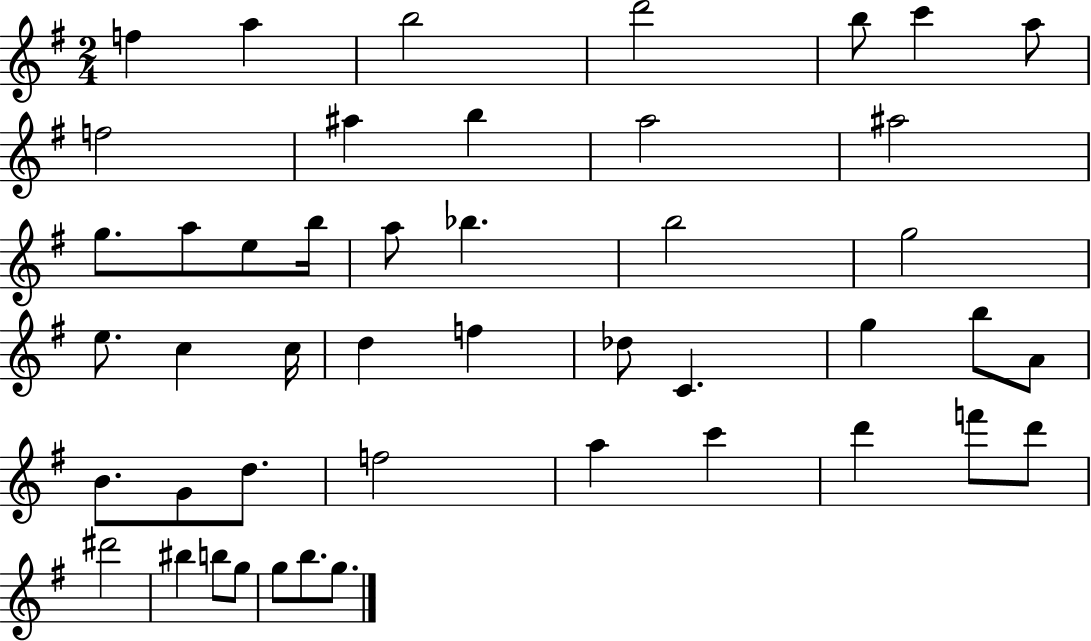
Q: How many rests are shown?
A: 0